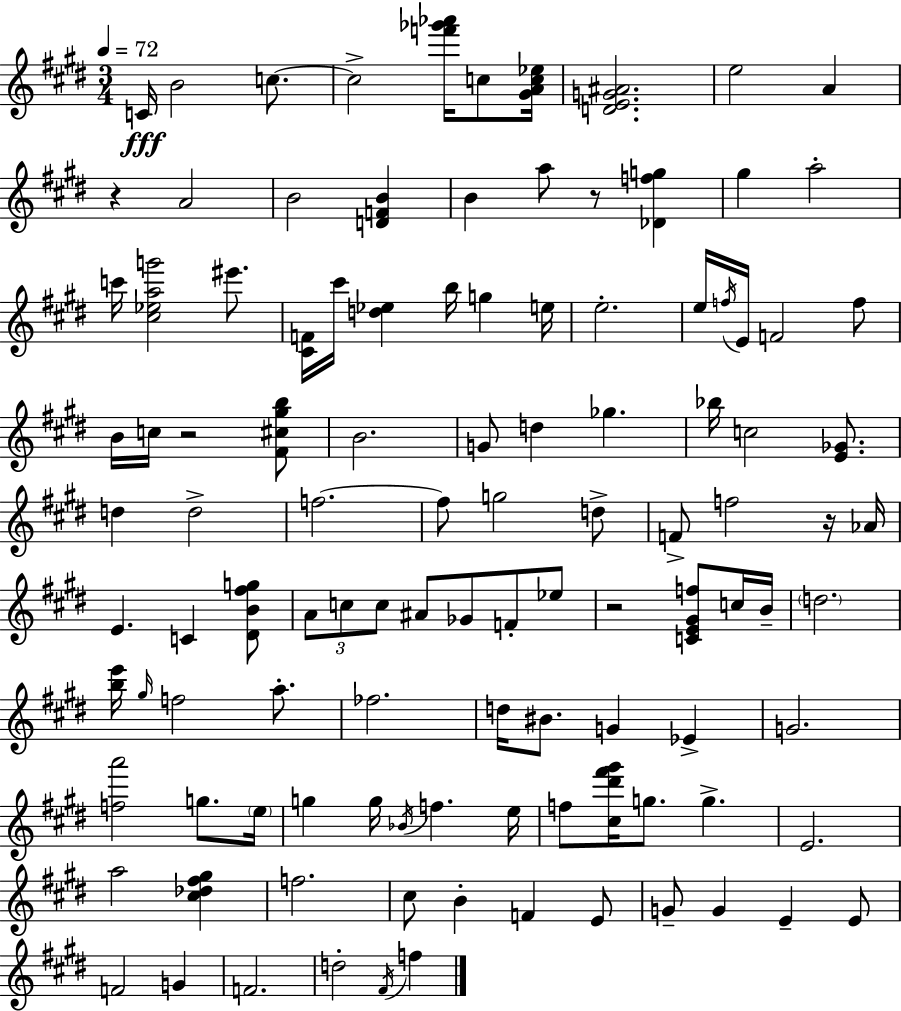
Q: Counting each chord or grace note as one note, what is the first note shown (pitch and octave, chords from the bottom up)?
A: C4